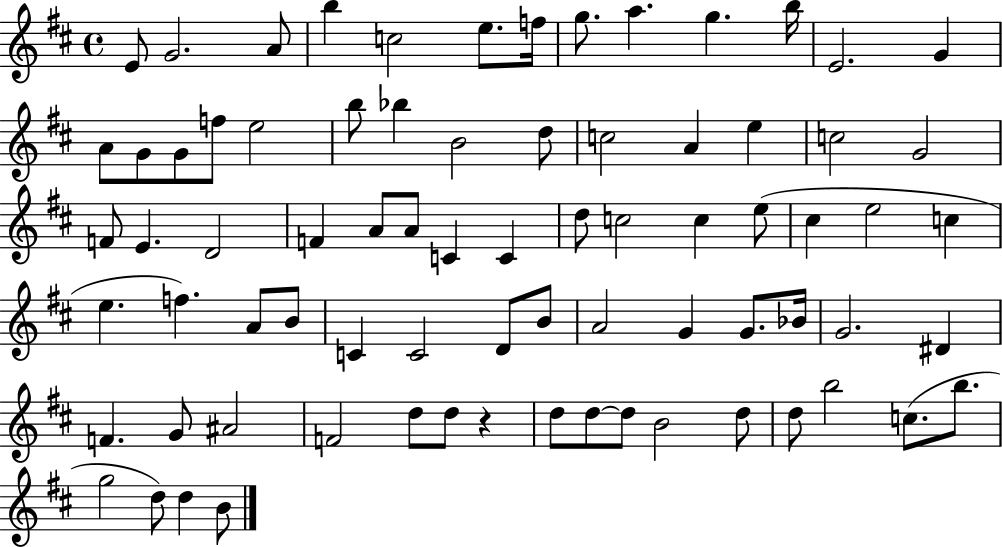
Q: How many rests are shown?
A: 1